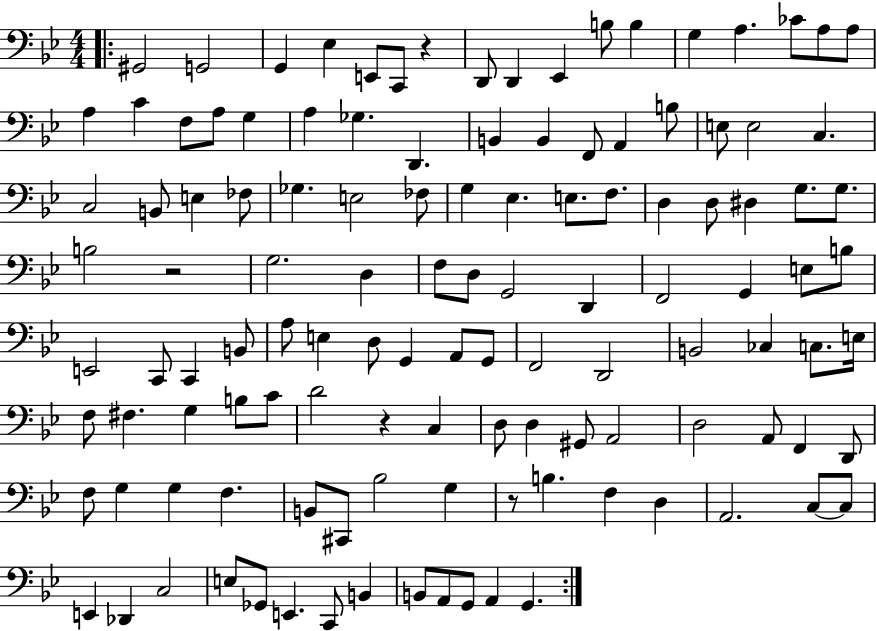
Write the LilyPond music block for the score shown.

{
  \clef bass
  \numericTimeSignature
  \time 4/4
  \key bes \major
  \repeat volta 2 { \bar ".|:" gis,2 g,2 | g,4 ees4 e,8 c,8 r4 | d,8 d,4 ees,4 b8 b4 | g4 a4. ces'8 a8 a8 | \break a4 c'4 f8 a8 g4 | a4 ges4. d,4. | b,4 b,4 f,8 a,4 b8 | e8 e2 c4. | \break c2 b,8 e4 fes8 | ges4. e2 fes8 | g4 ees4. e8. f8. | d4 d8 dis4 g8. g8. | \break b2 r2 | g2. d4 | f8 d8 g,2 d,4 | f,2 g,4 e8 b8 | \break e,2 c,8 c,4 b,8 | a8 e4 d8 g,4 a,8 g,8 | f,2 d,2 | b,2 ces4 c8. e16 | \break f8 fis4. g4 b8 c'8 | d'2 r4 c4 | d8 d4 gis,8 a,2 | d2 a,8 f,4 d,8 | \break f8 g4 g4 f4. | b,8 cis,8 bes2 g4 | r8 b4. f4 d4 | a,2. c8~ c8 | \break e,4 des,4 c2 | e8 ges,8 e,4. c,8 b,4 | b,8 a,8 g,8 a,4 g,4. | }
}